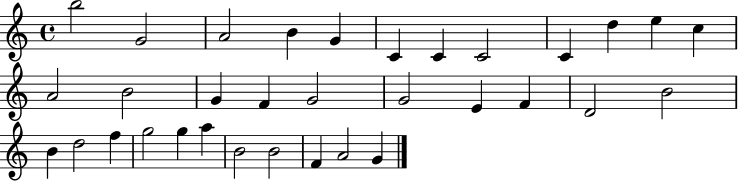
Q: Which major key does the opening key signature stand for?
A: C major